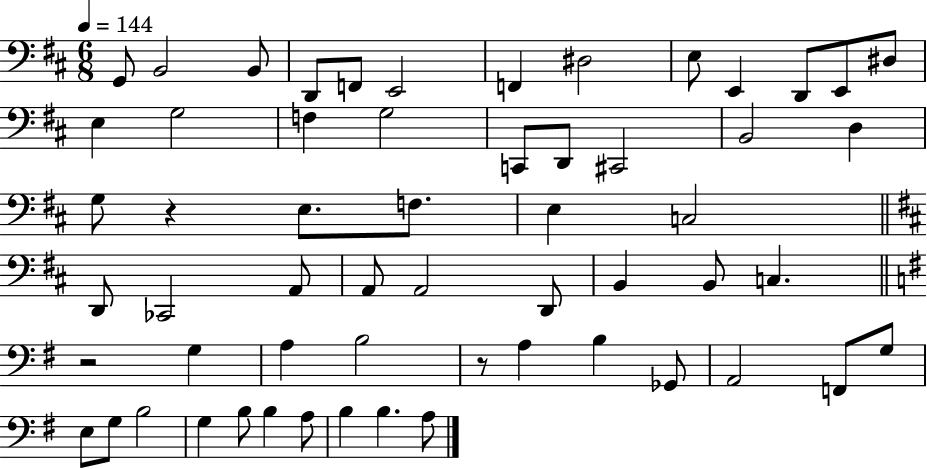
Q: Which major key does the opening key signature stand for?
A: D major